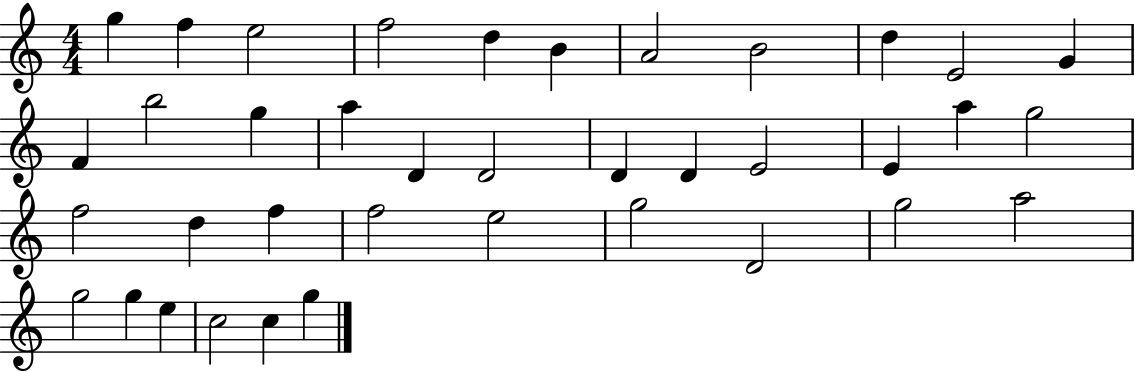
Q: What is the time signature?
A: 4/4